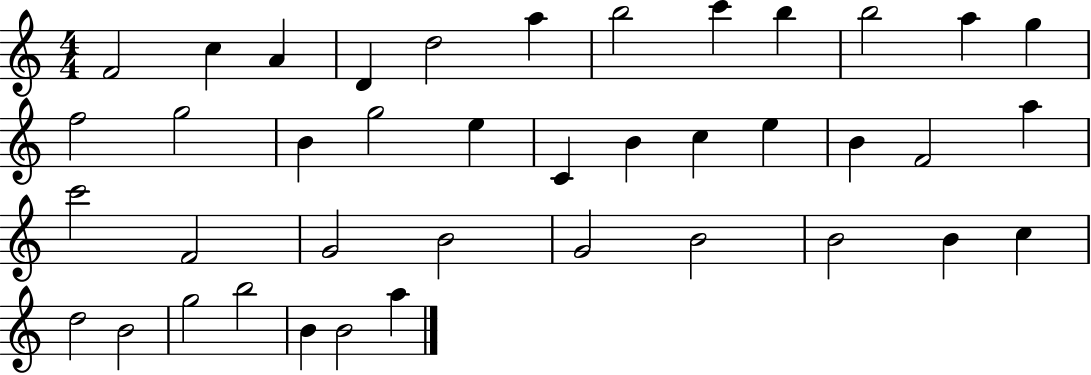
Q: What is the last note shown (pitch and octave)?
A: A5